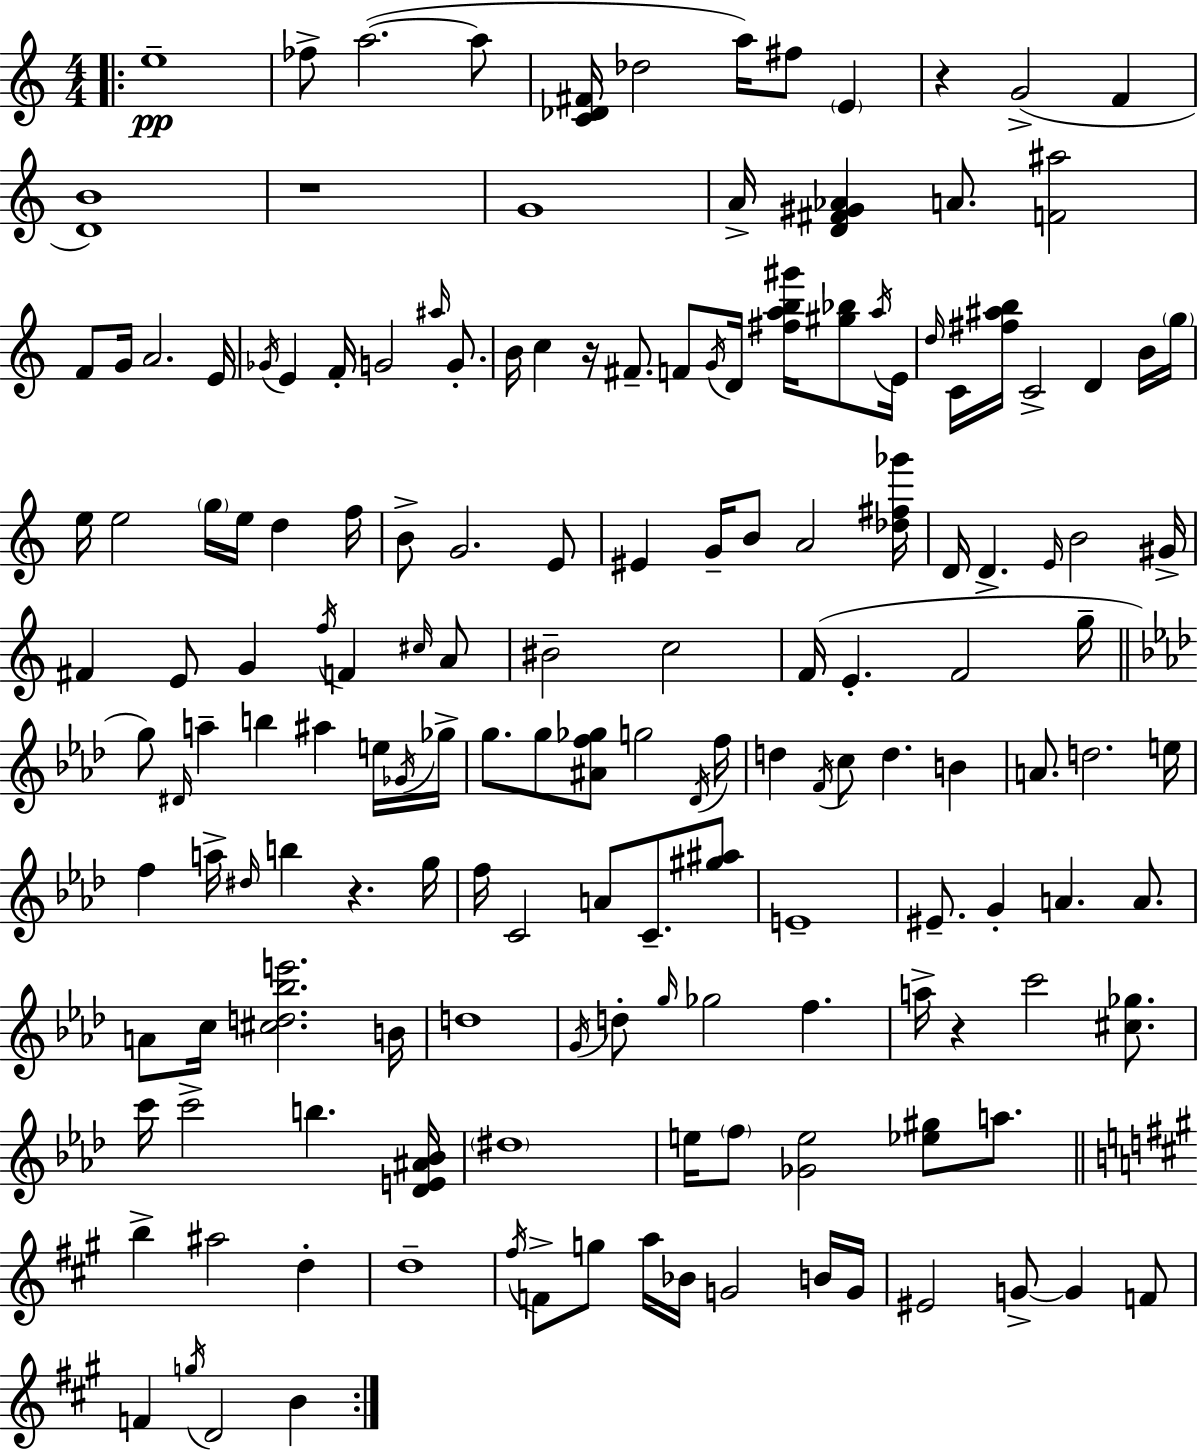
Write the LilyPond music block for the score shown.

{
  \clef treble
  \numericTimeSignature
  \time 4/4
  \key a \minor
  \repeat volta 2 { \bar ".|:" e''1--\pp | fes''8-> a''2.~( a''8 | <c' des' fis'>16 des''2 a''16) fis''8 \parenthesize e'4 | r4 g'2->( f'4 | \break <d' b'>1) | r1 | g'1 | a'16-> <d' fis' gis' aes'>4 a'8. <f' ais''>2 | \break f'8 g'16 a'2. e'16 | \acciaccatura { ges'16 } e'4 f'16-. g'2 \grace { ais''16 } g'8.-. | b'16 c''4 r16 fis'8.-- f'8 \acciaccatura { g'16 } d'16 <fis'' a'' b'' gis'''>16 <gis'' bes''>8 \acciaccatura { a''16 } e'16 | \grace { d''16 } c'16 <fis'' ais'' b''>16 c'2-> d'4 b'16 \parenthesize g''16 | \break e''16 e''2 \parenthesize g''16 e''16 d''4 f''16 | b'8-> g'2. e'8 | eis'4 g'16-- b'8 a'2 <des'' fis'' ges'''>16 | d'16 d'4.-> \grace { e'16 } b'2 gis'16-> | \break fis'4 e'8 g'4 \acciaccatura { f''16 } f'4 \grace { cis''16 } a'8 | bis'2-- c''2 | f'16( e'4.-. f'2 g''16-- | \bar "||" \break \key f \minor g''8) \grace { dis'16 } a''4-- b''4 ais''4 e''16 \acciaccatura { ges'16 } ges''16-> | g''8. g''8 <ais' f'' ges''>8 g''2 \acciaccatura { des'16 } f''16 | d''4 \acciaccatura { f'16 } c''8 d''4. b'4 | a'8. d''2. e''16 | \break f''4 a''16-> \grace { dis''16 } b''4 r4. g''16 | f''16 c'2 a'8 c'8.-- <gis'' ais''>8 | e'1-- | eis'8.-- g'4-. a'4. a'8. | \break a'8 c''16 <cis'' d'' bes'' e'''>2. b'16 | d''1 | \acciaccatura { g'16 } d''8-. \grace { g''16 } ges''2 f''4. | a''16-> r4 c'''2 <cis'' ges''>8. | \break c'''16 c'''2-> b''4. <des' e' ais' bes'>16 | \parenthesize dis''1 | e''16 \parenthesize f''8 <ges' e''>2 <ees'' gis''>8 a''8. | \bar "||" \break \key a \major b''4-> ais''2 d''4-. | d''1-- | \acciaccatura { fis''16 } f'8-> g''8 a''16 bes'16 g'2 b'16 g'16 | eis'2 g'8->~ g'4 f'8 | \break f'4 \acciaccatura { g''16 } d'2 b'4 | }
}